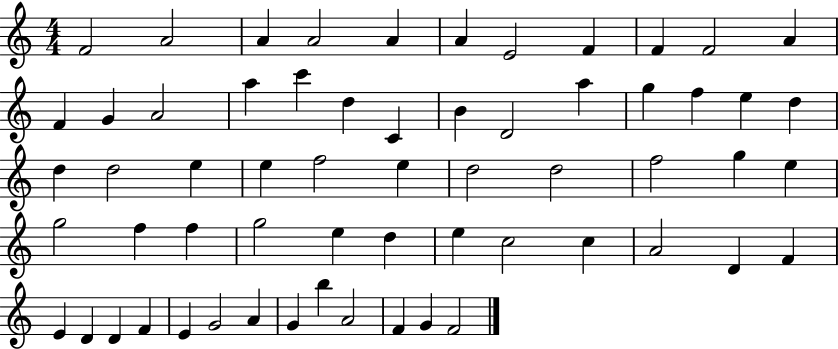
F4/h A4/h A4/q A4/h A4/q A4/q E4/h F4/q F4/q F4/h A4/q F4/q G4/q A4/h A5/q C6/q D5/q C4/q B4/q D4/h A5/q G5/q F5/q E5/q D5/q D5/q D5/h E5/q E5/q F5/h E5/q D5/h D5/h F5/h G5/q E5/q G5/h F5/q F5/q G5/h E5/q D5/q E5/q C5/h C5/q A4/h D4/q F4/q E4/q D4/q D4/q F4/q E4/q G4/h A4/q G4/q B5/q A4/h F4/q G4/q F4/h